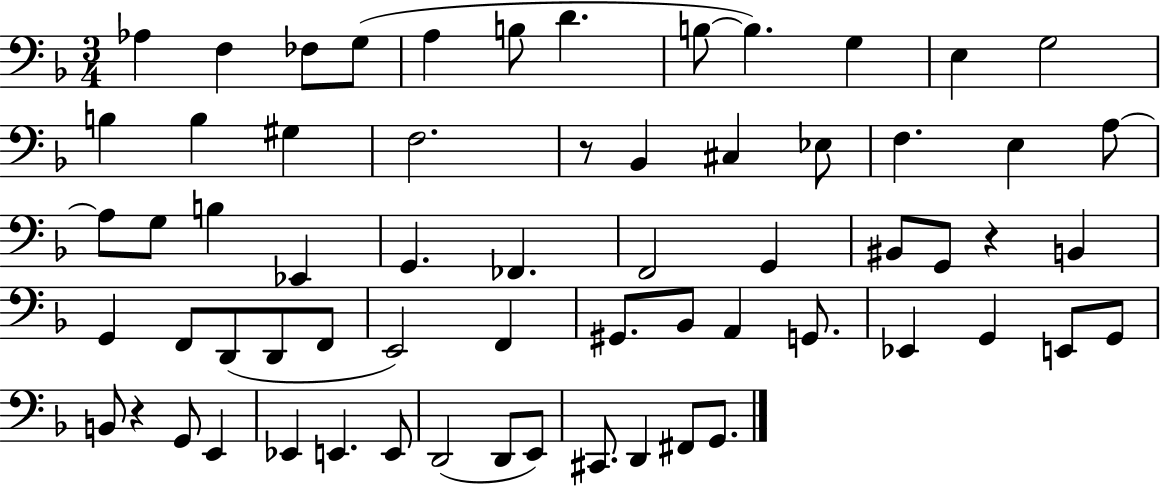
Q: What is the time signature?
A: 3/4